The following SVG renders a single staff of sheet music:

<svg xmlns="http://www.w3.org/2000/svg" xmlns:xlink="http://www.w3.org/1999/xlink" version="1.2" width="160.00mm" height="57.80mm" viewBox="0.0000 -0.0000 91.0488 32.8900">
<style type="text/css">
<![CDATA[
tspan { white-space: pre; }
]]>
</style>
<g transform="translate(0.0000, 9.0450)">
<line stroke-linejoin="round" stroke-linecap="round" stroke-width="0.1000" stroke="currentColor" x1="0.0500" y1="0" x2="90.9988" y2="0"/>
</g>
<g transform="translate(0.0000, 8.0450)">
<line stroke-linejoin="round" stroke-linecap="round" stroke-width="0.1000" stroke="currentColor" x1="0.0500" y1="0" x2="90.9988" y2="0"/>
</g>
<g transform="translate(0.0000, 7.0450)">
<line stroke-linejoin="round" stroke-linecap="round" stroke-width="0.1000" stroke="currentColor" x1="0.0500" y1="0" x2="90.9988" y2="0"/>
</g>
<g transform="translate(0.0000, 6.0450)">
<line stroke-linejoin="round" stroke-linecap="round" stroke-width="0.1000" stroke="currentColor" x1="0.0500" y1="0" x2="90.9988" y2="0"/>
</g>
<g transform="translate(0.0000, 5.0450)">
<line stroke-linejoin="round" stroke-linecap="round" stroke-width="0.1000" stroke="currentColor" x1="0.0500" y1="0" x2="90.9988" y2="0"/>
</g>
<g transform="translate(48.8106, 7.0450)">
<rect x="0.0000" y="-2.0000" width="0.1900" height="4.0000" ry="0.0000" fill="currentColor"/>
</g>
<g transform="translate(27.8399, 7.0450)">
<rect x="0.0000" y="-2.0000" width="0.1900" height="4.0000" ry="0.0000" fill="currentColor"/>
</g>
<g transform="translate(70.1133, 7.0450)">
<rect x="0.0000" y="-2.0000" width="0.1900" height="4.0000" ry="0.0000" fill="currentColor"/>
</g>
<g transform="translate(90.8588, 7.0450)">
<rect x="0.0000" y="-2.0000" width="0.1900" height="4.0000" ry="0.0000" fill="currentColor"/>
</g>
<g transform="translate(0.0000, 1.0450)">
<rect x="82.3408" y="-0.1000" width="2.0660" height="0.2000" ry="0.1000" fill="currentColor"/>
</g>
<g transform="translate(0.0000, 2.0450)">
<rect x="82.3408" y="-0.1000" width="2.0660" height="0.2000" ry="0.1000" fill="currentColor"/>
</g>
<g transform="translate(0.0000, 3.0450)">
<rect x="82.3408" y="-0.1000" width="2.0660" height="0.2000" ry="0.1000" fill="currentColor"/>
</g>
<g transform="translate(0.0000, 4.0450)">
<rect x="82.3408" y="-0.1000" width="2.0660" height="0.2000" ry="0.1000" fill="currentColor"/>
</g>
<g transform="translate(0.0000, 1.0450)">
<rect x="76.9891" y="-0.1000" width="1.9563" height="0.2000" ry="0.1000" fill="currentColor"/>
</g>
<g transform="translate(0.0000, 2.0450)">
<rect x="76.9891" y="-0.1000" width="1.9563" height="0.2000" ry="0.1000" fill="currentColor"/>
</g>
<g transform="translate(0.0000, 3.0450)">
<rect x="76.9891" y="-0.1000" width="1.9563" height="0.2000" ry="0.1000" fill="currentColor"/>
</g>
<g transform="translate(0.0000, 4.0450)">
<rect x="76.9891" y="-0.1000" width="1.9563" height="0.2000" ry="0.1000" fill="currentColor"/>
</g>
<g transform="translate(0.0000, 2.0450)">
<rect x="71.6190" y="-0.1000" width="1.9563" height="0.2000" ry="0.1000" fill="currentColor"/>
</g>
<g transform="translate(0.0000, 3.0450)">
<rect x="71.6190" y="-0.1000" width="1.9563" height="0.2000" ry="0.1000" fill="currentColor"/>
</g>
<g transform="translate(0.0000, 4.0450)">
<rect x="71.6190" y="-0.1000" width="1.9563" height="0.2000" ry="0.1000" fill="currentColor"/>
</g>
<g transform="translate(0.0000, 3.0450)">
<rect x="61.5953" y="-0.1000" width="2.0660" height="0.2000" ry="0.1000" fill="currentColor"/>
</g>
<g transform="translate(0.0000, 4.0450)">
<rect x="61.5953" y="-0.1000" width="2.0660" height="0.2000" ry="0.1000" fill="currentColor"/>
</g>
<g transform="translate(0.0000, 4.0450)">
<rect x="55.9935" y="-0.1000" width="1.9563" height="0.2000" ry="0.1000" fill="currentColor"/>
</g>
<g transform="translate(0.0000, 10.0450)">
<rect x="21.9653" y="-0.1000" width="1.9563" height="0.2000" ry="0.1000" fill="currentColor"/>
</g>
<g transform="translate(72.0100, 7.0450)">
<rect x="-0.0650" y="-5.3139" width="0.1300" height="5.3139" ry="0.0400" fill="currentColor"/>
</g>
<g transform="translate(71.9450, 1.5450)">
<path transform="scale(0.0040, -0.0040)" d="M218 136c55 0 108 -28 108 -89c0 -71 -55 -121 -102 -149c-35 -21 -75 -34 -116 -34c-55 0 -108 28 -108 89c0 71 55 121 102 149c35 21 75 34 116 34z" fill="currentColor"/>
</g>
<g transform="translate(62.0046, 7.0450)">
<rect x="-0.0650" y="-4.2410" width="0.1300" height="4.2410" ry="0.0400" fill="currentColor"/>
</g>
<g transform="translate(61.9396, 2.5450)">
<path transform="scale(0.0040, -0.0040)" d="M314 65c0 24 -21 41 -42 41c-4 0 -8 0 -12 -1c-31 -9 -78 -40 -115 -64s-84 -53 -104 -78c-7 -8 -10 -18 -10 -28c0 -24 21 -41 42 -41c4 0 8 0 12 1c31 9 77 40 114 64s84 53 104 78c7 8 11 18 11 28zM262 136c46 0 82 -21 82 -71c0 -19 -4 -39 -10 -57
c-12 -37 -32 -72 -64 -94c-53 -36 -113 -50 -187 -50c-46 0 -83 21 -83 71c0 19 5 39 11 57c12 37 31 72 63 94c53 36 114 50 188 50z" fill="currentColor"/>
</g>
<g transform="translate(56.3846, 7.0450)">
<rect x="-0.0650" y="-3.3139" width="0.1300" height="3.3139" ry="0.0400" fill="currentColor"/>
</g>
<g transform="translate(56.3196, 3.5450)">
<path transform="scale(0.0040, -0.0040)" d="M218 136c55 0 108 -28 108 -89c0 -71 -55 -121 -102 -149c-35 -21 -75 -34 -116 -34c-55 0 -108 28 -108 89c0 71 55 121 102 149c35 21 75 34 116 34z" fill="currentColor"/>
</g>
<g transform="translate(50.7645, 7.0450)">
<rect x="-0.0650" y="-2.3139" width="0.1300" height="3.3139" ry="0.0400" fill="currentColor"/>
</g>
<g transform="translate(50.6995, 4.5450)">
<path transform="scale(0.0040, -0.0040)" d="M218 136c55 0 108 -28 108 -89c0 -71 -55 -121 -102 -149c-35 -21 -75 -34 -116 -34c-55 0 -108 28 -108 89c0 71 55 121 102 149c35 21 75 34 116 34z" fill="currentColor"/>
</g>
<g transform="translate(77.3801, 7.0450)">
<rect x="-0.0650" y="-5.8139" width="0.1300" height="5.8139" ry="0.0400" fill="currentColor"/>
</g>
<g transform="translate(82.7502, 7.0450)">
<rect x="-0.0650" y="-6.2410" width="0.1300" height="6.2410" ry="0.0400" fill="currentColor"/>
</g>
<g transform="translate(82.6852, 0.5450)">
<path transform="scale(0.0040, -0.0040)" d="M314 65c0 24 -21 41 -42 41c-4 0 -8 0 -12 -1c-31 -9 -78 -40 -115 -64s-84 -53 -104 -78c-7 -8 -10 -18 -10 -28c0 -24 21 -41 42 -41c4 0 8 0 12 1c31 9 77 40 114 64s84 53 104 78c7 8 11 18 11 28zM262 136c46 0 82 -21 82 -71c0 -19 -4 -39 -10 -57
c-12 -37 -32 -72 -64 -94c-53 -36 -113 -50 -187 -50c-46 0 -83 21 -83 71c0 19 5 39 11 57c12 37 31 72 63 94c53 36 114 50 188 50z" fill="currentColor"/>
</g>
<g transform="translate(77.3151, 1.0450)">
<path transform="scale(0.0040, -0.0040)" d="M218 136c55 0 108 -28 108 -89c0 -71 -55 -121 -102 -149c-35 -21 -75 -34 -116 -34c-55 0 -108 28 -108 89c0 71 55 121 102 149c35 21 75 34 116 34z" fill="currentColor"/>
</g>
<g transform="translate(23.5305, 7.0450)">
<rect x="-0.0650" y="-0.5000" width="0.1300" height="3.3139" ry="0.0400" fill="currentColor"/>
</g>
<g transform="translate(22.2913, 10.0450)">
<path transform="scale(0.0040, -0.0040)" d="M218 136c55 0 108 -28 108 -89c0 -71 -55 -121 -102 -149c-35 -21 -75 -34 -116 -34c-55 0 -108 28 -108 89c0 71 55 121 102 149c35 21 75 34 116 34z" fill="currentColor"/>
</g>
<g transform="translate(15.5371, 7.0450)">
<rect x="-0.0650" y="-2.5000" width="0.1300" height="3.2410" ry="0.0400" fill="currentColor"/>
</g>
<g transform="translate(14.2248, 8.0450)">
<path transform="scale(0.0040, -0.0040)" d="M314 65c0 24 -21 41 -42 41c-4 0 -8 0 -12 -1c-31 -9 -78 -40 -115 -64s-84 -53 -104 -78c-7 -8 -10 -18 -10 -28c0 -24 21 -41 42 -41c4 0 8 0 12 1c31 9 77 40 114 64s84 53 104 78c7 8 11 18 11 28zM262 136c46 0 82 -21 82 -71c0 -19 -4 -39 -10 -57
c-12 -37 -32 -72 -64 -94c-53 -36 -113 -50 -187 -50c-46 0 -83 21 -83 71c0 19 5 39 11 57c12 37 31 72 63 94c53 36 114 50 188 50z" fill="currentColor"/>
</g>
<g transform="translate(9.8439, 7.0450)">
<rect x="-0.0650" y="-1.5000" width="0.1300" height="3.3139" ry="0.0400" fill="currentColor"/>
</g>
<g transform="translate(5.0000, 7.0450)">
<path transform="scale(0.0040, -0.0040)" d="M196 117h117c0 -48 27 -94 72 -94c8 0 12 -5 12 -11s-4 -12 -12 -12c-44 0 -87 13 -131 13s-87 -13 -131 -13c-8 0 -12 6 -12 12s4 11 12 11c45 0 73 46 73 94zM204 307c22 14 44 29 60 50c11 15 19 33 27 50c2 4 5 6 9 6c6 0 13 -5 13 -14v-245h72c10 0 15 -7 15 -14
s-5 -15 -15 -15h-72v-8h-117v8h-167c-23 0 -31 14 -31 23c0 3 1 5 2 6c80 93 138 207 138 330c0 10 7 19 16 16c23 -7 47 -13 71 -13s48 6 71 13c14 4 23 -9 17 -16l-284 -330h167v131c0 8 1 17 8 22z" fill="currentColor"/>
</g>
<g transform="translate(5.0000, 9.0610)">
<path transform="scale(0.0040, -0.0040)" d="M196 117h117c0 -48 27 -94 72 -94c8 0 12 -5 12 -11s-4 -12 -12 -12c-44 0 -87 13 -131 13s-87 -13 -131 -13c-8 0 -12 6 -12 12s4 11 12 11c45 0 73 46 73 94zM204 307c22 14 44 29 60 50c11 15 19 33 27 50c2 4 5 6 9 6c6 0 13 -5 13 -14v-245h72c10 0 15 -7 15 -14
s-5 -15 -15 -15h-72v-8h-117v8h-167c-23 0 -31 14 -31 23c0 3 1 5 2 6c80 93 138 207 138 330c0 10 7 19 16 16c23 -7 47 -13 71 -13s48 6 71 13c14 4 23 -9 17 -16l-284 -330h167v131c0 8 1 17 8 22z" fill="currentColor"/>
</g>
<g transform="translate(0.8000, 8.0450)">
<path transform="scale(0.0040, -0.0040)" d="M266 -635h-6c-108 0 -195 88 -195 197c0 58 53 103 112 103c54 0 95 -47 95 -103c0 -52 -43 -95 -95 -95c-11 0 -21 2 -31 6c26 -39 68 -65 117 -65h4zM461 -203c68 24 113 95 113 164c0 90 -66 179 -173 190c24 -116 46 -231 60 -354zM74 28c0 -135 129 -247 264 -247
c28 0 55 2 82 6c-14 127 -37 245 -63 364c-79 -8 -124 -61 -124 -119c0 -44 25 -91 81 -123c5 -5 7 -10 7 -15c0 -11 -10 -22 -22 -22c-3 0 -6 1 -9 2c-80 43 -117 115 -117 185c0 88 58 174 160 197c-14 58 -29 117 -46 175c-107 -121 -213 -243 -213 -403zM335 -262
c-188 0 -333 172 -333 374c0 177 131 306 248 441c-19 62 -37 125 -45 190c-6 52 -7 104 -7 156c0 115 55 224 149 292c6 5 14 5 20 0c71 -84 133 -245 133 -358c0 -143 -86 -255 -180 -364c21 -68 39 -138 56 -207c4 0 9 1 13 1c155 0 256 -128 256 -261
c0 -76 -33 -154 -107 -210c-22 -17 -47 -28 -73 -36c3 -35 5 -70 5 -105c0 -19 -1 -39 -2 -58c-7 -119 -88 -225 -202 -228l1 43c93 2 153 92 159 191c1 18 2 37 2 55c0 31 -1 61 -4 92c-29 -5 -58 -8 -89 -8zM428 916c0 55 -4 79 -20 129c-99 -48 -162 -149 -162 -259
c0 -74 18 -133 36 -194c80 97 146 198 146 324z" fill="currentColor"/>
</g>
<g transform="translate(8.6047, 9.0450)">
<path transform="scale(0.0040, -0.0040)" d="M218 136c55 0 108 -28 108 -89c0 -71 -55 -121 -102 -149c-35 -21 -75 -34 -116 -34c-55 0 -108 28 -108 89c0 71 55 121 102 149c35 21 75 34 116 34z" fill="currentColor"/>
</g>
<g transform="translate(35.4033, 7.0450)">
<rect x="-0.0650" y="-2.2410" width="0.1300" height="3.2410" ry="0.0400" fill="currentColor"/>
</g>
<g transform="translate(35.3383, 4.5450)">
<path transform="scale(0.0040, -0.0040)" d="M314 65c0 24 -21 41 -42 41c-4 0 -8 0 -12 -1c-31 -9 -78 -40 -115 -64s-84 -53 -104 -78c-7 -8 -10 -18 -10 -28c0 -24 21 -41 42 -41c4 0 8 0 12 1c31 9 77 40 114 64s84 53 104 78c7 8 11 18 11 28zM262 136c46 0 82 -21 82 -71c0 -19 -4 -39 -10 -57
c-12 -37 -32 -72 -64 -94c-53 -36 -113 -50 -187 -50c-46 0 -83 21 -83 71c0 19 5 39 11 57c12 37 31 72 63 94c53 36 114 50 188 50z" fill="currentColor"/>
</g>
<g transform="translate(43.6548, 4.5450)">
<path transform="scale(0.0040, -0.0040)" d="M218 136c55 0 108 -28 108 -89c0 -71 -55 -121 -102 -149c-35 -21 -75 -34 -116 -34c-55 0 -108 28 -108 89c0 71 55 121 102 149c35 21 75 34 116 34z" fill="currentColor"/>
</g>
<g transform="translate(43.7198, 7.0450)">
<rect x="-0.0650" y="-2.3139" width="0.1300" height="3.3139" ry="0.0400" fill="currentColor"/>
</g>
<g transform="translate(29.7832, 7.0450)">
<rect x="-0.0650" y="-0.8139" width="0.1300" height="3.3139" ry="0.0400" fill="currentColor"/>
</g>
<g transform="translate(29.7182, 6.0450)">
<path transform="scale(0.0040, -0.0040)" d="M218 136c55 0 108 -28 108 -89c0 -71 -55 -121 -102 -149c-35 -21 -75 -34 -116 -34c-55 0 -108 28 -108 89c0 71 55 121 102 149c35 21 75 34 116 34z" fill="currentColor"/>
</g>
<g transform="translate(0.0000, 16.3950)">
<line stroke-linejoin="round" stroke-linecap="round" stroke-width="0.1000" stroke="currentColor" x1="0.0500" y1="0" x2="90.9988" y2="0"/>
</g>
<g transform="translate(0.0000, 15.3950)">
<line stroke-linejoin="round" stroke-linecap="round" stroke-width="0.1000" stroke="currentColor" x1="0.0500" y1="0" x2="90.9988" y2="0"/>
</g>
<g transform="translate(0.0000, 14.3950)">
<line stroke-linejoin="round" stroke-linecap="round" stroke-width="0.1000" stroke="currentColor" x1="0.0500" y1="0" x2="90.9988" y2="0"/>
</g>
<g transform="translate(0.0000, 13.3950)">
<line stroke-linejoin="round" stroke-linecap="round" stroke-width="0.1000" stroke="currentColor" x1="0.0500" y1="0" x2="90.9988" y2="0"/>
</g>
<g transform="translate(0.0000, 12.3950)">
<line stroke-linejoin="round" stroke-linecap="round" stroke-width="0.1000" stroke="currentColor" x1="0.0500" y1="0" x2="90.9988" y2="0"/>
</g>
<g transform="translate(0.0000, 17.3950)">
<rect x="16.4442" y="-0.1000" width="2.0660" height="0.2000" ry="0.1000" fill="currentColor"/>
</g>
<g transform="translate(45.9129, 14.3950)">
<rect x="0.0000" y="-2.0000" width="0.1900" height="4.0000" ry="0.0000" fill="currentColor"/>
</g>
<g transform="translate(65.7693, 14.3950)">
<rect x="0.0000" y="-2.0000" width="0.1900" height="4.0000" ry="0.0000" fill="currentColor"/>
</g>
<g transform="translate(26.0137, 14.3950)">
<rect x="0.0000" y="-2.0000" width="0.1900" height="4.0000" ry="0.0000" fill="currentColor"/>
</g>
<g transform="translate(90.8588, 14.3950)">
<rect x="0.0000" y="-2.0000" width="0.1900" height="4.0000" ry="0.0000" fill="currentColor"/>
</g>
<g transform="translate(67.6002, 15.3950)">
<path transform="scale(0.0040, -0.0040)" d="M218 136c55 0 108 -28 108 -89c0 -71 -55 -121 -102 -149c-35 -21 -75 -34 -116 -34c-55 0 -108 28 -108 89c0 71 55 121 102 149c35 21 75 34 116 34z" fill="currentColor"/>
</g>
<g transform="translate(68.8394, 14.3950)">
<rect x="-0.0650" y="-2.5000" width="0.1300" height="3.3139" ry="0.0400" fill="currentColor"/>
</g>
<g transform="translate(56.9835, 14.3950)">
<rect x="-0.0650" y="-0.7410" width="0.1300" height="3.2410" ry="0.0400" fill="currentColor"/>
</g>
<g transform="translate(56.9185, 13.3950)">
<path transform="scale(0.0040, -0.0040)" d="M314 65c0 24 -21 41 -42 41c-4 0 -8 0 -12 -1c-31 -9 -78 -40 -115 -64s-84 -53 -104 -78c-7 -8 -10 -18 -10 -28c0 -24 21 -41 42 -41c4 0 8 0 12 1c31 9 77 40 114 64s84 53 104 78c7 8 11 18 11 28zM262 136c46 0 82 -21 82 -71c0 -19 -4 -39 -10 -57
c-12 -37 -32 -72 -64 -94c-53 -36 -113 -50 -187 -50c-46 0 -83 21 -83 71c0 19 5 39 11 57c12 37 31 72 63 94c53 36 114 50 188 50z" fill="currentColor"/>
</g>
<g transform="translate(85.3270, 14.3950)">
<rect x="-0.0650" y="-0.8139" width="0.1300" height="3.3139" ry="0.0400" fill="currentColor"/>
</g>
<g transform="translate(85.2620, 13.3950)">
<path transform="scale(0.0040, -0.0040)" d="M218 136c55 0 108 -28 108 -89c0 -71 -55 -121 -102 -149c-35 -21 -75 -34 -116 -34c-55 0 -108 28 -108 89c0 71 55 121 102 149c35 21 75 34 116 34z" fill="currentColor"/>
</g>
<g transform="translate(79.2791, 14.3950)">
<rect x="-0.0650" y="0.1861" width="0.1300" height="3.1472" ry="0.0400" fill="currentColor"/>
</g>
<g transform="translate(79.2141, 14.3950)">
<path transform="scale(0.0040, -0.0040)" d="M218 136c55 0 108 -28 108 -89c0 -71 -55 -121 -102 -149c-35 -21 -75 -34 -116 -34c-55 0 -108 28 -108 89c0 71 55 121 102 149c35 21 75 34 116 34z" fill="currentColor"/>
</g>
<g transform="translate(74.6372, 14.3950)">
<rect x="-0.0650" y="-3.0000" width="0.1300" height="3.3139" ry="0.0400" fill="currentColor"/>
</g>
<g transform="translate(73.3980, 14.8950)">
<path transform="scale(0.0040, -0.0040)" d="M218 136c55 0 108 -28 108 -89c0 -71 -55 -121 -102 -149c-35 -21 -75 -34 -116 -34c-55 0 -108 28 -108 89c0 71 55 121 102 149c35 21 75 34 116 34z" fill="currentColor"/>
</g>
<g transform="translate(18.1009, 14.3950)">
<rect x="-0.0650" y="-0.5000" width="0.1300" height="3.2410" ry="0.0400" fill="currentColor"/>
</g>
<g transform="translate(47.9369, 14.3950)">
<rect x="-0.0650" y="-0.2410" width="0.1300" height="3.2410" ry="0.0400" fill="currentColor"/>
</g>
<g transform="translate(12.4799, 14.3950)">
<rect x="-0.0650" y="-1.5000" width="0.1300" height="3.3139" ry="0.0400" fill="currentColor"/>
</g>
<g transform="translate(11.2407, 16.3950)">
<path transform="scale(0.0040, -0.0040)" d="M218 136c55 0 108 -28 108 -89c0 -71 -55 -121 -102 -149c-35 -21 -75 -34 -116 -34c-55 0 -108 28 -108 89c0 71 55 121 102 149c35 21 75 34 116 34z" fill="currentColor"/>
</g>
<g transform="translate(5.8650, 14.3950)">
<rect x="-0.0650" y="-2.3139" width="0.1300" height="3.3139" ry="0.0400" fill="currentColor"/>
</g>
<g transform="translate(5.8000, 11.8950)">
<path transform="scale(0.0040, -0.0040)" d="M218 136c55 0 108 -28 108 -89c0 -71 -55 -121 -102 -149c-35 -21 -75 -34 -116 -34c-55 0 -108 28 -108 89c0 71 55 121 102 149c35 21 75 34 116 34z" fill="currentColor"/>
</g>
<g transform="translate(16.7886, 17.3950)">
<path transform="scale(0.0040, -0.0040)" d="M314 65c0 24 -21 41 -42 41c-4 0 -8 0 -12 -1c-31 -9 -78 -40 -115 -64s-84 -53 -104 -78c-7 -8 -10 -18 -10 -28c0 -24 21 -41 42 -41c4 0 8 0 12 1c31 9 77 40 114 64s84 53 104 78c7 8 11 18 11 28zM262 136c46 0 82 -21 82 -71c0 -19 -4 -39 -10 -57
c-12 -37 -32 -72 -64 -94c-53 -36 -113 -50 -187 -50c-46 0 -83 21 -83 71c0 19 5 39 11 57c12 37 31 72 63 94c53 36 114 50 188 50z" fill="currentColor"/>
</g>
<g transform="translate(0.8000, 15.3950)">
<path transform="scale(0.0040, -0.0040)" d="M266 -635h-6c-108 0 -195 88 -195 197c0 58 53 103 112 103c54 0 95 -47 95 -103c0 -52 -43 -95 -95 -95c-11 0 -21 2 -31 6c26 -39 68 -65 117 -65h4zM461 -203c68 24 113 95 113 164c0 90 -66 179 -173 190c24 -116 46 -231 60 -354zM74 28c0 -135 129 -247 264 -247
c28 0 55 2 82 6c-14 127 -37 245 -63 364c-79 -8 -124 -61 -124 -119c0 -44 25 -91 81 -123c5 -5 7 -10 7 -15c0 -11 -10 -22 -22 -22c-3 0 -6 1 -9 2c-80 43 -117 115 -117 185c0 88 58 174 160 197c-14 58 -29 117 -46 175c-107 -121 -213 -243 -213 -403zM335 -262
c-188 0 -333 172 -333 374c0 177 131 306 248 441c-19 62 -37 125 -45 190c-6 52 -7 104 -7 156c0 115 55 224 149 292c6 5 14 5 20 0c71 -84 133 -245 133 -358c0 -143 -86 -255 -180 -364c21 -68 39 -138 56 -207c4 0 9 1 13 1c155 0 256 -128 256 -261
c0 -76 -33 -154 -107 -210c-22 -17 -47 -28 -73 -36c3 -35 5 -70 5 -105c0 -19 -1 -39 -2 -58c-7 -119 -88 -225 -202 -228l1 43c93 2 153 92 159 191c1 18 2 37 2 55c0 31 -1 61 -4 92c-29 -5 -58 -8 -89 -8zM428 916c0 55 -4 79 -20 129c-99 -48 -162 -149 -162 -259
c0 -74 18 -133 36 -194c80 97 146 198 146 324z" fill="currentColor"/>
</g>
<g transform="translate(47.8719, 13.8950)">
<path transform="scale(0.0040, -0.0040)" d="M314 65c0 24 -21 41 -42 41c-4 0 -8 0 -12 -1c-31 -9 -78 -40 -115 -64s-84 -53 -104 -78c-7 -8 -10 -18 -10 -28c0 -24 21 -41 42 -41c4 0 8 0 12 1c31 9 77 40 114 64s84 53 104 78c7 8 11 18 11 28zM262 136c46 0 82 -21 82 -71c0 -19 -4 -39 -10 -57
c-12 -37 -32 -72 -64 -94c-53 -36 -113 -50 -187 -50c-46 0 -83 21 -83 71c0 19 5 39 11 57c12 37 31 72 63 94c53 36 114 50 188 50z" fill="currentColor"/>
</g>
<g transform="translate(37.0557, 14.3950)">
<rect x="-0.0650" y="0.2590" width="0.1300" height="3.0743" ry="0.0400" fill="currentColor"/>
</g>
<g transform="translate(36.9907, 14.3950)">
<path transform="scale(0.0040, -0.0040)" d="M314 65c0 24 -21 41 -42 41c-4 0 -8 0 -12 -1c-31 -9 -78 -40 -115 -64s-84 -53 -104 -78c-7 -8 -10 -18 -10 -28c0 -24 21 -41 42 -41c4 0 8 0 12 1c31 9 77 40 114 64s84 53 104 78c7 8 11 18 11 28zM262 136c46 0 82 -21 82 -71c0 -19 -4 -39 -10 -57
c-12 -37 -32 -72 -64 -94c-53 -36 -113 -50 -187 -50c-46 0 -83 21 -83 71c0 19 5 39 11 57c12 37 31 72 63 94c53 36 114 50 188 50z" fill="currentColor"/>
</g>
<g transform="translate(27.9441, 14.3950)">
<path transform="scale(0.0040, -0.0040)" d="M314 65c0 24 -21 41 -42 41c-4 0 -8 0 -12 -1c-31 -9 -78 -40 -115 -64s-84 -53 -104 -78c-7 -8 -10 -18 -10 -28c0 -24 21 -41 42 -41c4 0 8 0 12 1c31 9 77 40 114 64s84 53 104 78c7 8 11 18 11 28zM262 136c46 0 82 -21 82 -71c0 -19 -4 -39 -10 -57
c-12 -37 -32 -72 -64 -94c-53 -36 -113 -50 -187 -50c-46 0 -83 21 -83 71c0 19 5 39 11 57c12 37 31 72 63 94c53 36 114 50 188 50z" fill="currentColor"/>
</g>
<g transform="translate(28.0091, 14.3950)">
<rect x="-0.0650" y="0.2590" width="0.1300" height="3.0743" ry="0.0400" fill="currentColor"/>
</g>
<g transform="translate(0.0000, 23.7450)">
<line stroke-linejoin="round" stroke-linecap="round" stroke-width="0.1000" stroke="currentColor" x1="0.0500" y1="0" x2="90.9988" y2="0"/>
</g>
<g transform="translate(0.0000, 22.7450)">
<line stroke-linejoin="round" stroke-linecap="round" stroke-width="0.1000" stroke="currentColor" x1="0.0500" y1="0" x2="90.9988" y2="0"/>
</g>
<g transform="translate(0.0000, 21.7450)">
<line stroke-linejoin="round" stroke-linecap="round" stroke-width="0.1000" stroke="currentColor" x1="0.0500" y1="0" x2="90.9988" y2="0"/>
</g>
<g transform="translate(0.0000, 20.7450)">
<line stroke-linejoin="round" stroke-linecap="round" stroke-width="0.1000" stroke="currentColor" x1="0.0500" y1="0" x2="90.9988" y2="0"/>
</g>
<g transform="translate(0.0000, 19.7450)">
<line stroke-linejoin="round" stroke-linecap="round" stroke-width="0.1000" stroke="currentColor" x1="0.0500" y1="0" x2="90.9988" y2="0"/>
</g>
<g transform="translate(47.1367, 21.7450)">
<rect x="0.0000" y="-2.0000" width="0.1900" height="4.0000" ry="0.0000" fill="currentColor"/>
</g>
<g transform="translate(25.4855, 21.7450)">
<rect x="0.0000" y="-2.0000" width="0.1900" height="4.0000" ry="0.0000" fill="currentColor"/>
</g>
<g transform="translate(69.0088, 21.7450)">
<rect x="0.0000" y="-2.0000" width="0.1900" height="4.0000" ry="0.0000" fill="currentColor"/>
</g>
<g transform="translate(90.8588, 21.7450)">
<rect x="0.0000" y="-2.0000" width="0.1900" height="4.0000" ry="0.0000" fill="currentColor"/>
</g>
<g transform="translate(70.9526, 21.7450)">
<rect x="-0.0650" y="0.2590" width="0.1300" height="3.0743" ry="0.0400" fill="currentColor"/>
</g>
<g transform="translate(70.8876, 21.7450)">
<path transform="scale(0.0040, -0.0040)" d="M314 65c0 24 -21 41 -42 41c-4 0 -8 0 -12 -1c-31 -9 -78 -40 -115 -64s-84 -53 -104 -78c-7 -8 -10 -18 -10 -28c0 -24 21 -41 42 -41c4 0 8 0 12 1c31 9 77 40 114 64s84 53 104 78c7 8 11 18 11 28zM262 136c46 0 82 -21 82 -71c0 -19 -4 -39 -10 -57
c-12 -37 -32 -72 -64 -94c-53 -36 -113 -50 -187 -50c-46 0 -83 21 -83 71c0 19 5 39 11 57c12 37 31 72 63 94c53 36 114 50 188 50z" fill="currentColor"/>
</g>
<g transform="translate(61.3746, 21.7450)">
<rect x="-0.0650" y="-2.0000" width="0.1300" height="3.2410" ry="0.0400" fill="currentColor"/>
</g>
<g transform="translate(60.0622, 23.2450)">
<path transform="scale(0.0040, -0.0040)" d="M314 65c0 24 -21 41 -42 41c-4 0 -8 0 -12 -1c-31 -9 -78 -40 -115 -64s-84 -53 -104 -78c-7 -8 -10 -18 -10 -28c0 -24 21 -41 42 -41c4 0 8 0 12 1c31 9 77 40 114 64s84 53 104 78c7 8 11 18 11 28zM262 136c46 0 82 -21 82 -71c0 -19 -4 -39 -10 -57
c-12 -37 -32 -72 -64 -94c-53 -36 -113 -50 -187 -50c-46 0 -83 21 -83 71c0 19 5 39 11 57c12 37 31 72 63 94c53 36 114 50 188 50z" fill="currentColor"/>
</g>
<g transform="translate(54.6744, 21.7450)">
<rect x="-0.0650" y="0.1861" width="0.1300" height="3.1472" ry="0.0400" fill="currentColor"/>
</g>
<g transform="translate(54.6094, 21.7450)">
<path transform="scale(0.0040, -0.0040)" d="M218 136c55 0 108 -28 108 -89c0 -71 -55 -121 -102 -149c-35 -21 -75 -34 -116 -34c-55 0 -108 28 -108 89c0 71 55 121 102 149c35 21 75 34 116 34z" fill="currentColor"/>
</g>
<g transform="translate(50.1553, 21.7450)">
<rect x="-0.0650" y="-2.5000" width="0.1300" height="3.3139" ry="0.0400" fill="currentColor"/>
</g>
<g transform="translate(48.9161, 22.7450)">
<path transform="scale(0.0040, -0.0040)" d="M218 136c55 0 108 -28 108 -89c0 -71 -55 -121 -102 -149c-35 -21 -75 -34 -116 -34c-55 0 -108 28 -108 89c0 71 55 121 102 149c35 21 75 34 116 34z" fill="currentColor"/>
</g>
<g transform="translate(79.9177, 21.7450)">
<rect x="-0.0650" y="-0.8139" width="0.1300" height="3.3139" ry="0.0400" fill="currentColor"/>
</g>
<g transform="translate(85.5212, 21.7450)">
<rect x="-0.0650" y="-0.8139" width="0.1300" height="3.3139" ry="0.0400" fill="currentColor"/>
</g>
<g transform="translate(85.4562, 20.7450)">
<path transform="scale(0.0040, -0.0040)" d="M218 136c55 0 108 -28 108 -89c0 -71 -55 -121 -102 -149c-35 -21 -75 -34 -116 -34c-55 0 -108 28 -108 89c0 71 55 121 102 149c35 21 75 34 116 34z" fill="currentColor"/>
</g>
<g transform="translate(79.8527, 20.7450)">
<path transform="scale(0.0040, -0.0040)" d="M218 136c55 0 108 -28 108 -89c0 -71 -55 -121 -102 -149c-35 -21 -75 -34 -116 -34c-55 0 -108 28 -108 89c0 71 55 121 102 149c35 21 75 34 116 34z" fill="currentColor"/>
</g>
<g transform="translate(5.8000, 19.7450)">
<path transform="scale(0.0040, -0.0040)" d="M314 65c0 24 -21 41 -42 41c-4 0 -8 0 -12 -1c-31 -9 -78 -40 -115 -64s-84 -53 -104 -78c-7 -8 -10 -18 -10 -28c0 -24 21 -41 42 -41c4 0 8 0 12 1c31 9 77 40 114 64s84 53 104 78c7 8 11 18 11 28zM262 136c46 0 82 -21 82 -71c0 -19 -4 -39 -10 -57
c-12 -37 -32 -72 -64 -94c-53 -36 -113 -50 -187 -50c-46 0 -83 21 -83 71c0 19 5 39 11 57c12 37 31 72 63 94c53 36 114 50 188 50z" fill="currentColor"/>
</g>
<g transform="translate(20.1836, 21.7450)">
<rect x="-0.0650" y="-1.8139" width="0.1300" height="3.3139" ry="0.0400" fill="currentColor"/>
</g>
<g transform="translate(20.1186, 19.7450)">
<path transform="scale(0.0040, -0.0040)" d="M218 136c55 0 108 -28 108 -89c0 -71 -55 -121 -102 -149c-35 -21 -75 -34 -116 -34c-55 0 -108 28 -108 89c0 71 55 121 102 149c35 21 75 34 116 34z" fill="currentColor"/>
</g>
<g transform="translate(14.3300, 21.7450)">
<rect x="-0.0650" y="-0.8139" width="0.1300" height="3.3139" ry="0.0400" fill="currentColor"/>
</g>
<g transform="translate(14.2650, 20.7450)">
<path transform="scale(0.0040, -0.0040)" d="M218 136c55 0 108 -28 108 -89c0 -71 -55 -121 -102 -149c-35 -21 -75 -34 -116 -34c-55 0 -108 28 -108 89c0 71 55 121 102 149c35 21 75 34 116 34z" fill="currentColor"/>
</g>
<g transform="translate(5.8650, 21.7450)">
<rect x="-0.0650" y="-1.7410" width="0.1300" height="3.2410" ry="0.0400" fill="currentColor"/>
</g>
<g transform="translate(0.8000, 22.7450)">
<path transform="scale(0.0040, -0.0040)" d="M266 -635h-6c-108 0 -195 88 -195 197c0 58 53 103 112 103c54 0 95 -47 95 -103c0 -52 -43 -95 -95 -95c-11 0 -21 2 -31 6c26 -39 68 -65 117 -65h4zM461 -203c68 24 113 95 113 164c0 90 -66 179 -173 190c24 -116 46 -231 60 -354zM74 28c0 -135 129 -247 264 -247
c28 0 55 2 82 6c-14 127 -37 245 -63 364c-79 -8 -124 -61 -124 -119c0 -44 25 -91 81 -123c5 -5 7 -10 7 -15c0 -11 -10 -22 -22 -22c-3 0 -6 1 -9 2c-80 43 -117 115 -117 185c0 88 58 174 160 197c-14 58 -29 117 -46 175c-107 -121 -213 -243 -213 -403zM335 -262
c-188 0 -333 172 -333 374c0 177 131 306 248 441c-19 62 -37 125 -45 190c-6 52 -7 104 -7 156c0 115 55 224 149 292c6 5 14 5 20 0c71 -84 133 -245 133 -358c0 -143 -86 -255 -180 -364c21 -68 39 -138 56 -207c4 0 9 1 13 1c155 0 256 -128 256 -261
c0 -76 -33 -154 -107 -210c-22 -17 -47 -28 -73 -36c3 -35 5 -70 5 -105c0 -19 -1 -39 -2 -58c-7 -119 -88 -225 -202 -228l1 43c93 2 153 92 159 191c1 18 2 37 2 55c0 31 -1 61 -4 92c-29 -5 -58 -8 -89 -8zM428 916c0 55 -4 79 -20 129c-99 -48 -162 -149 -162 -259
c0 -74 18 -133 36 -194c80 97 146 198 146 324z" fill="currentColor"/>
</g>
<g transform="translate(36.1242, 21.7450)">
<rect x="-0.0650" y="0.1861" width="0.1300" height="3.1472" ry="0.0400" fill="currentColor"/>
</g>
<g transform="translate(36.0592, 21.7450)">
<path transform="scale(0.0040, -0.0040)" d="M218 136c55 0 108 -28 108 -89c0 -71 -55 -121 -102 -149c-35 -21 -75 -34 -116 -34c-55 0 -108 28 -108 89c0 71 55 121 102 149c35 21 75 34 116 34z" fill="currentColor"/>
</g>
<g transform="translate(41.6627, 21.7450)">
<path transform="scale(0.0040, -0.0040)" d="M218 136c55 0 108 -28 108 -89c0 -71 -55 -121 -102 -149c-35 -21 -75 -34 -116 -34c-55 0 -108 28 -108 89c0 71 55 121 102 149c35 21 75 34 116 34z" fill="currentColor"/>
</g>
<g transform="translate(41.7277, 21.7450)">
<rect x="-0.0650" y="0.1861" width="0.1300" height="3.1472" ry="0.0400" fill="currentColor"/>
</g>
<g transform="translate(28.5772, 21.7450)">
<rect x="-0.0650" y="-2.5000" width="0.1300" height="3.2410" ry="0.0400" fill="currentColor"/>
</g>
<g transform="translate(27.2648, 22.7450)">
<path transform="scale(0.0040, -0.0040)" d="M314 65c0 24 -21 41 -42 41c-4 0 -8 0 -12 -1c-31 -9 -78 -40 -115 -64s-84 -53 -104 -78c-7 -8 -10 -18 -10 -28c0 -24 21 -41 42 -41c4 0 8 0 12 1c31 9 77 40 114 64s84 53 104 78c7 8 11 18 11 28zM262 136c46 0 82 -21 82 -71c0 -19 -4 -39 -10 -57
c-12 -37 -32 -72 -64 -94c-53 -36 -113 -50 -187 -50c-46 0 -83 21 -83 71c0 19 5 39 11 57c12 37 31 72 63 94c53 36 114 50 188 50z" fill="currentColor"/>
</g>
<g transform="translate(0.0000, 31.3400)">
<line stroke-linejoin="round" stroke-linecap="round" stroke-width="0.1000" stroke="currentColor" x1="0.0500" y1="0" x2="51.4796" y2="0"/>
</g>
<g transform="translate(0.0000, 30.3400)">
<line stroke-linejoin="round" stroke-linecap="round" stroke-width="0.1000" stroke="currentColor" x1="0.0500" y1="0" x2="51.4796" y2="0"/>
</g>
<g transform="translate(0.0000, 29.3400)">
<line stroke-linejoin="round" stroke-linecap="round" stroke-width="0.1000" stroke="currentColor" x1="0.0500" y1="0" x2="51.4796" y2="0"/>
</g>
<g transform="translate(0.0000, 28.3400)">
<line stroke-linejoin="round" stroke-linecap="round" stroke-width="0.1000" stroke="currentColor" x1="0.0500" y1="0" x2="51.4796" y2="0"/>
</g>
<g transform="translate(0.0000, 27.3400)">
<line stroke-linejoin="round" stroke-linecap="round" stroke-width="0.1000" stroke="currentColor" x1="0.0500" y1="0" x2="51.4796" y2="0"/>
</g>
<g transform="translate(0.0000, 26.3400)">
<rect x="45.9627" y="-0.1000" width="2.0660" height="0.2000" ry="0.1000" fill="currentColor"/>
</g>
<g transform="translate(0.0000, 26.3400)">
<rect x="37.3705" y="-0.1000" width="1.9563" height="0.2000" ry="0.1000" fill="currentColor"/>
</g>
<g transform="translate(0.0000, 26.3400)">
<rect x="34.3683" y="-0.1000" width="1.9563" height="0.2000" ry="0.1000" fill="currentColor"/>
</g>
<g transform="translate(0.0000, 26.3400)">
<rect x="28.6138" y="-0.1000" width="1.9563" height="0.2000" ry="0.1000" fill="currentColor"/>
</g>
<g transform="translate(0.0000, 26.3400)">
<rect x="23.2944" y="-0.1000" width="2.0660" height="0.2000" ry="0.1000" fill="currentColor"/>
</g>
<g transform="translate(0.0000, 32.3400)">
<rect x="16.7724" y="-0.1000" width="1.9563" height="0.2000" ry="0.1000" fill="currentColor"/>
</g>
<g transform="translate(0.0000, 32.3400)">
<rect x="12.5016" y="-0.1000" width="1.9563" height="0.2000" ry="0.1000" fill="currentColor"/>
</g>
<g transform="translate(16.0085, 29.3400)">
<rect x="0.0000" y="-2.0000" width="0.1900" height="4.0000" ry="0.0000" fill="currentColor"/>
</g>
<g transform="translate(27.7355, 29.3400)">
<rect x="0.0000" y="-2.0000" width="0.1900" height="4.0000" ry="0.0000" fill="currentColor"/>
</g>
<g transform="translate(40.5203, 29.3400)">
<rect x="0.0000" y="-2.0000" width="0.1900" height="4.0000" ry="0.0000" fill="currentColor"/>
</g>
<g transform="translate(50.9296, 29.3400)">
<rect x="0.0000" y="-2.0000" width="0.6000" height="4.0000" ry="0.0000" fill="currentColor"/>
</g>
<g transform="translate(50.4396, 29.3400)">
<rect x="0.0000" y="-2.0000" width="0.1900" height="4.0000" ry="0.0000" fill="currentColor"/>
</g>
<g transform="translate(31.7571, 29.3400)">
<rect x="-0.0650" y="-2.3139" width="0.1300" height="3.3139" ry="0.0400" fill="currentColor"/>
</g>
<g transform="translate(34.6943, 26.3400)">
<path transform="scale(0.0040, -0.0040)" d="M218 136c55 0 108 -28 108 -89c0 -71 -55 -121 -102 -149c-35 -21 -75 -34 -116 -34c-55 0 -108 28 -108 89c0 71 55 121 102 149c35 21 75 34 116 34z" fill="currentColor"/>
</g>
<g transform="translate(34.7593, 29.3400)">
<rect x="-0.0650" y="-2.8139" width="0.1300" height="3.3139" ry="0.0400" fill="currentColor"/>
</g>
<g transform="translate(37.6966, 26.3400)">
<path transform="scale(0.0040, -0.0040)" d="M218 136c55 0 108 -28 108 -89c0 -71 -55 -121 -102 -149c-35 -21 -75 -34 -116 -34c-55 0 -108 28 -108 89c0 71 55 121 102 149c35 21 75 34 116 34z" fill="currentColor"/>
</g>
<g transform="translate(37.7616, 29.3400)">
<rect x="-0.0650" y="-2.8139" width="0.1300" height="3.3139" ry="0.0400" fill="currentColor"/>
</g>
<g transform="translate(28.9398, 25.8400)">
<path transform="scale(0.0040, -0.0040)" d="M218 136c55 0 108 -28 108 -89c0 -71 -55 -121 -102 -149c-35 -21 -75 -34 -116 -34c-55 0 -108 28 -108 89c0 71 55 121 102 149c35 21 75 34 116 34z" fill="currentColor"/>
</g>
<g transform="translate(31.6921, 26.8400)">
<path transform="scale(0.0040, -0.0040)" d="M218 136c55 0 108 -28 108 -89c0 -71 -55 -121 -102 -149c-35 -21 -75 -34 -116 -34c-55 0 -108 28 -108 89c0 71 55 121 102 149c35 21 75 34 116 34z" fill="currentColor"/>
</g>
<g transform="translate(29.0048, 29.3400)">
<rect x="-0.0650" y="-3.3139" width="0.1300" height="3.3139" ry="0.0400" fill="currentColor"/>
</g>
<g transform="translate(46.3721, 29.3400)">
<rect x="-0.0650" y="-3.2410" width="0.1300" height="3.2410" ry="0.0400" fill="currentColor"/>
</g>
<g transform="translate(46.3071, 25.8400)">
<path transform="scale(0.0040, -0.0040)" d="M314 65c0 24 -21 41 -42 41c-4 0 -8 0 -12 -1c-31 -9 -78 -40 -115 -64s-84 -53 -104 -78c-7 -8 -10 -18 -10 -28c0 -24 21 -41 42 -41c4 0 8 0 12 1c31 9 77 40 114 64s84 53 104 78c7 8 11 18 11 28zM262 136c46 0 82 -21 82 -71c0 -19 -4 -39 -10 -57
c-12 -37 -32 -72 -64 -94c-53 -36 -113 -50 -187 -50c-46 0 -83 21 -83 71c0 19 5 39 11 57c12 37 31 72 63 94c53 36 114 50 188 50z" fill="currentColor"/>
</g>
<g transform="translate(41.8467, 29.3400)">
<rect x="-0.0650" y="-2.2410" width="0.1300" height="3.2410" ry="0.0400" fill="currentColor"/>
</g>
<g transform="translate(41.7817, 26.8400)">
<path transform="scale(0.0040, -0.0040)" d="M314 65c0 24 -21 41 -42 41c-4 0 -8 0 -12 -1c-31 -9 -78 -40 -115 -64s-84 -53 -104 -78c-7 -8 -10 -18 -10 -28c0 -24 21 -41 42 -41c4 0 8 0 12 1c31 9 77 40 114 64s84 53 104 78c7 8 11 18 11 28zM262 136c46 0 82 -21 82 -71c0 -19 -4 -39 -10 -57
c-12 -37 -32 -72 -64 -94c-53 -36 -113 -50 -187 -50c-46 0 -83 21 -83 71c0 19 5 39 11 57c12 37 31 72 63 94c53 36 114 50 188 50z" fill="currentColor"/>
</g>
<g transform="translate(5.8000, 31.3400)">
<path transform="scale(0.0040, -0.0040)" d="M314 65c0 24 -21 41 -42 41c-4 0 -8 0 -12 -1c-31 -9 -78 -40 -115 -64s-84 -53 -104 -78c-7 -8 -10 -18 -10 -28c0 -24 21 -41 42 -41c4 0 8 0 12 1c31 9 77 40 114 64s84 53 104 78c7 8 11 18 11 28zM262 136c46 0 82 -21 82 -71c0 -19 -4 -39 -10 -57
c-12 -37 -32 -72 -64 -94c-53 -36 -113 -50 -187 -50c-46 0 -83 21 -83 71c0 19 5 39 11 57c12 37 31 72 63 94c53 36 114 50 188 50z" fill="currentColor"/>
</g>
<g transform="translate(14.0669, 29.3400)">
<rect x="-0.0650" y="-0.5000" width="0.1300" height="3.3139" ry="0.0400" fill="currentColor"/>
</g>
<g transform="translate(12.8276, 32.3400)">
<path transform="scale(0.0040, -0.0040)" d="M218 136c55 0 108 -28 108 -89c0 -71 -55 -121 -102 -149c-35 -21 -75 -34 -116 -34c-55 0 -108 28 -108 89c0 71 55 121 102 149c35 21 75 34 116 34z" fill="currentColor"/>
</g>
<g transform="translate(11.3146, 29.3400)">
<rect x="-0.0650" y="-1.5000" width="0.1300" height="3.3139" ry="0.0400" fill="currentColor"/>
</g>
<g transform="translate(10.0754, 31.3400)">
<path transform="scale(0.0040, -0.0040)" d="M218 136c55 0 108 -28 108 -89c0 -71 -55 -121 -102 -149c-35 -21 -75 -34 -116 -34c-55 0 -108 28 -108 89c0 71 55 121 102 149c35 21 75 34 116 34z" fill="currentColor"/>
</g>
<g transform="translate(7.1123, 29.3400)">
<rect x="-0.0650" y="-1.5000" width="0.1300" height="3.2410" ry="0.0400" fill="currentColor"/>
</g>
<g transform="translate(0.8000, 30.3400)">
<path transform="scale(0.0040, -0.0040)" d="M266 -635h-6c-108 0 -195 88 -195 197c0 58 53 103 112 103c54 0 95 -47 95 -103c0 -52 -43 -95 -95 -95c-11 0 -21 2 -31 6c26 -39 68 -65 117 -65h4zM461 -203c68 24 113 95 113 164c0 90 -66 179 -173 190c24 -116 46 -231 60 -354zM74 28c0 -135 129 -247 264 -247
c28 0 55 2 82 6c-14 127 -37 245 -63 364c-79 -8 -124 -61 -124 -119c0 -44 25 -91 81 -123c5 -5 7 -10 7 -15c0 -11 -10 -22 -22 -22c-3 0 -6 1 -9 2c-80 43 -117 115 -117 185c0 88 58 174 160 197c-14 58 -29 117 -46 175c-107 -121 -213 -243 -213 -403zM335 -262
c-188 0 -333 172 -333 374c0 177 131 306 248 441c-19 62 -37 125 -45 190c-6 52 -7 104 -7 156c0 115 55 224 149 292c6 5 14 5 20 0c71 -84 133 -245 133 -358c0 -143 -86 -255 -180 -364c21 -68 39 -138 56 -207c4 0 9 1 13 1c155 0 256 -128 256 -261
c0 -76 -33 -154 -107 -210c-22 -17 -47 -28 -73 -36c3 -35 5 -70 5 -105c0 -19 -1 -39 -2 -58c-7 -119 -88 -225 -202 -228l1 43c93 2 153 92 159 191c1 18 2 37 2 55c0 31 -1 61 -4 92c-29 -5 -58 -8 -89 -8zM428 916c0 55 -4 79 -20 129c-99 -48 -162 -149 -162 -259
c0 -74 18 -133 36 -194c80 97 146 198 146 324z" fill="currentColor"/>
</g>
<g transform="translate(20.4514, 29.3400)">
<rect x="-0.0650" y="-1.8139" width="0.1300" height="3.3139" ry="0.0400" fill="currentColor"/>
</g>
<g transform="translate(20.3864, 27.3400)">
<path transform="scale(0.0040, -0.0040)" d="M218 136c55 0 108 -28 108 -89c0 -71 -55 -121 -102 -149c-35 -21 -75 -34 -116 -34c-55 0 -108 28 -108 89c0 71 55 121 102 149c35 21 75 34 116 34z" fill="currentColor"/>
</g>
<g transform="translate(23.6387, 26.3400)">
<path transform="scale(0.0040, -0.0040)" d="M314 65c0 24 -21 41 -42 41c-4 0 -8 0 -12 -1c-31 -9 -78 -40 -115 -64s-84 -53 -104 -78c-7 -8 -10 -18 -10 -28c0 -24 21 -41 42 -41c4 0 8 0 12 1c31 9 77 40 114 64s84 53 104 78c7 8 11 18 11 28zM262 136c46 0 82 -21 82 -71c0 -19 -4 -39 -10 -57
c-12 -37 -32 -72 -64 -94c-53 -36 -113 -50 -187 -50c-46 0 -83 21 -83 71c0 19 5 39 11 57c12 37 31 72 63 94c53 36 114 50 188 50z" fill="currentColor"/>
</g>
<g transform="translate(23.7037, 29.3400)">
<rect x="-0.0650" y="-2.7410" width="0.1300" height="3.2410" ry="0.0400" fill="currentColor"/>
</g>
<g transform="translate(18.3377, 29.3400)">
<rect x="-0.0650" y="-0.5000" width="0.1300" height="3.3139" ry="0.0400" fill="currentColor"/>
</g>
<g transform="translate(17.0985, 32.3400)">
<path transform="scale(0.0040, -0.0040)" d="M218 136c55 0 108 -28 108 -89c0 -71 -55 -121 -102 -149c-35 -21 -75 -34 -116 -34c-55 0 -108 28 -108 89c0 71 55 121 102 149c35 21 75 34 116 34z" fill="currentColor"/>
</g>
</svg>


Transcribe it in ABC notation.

X:1
T:
M:4/4
L:1/8
K:C
E2 G4 C2 | d2 g4 g2 | g2 b2 d'4 | f'2 g'2 a'4 |
g2 E2 C4 | B4 B4 | c4 d4 | G2 A2 B2 d2 |
f4 d2 f2 | G4 B2 B2 | G2 B2 F4 | B4 d2 d2 |
E4 E2 C2 | C2 f2 a4 | b2 g2 a2 a2 | g4 b4 |]